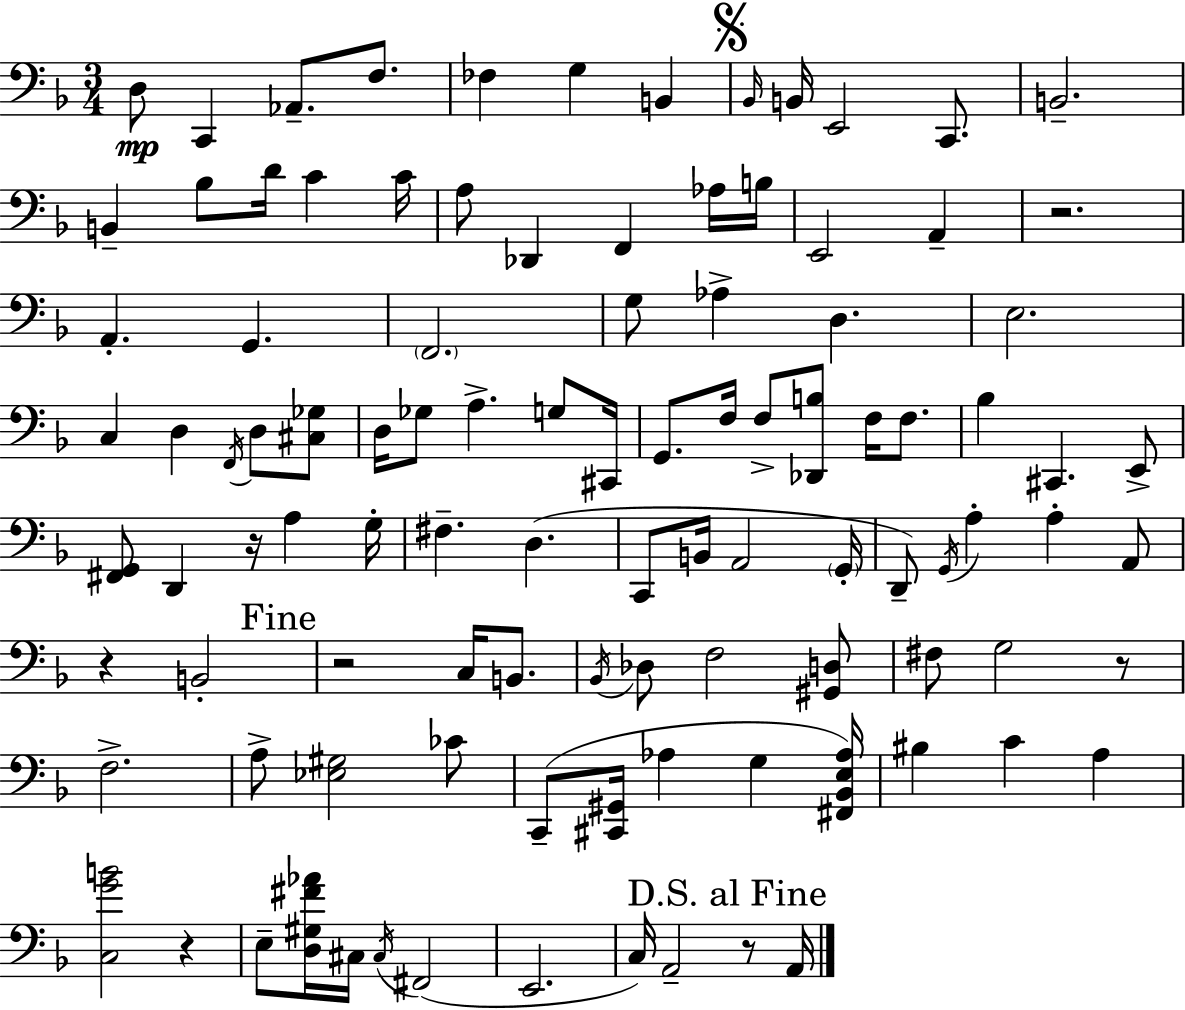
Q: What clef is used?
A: bass